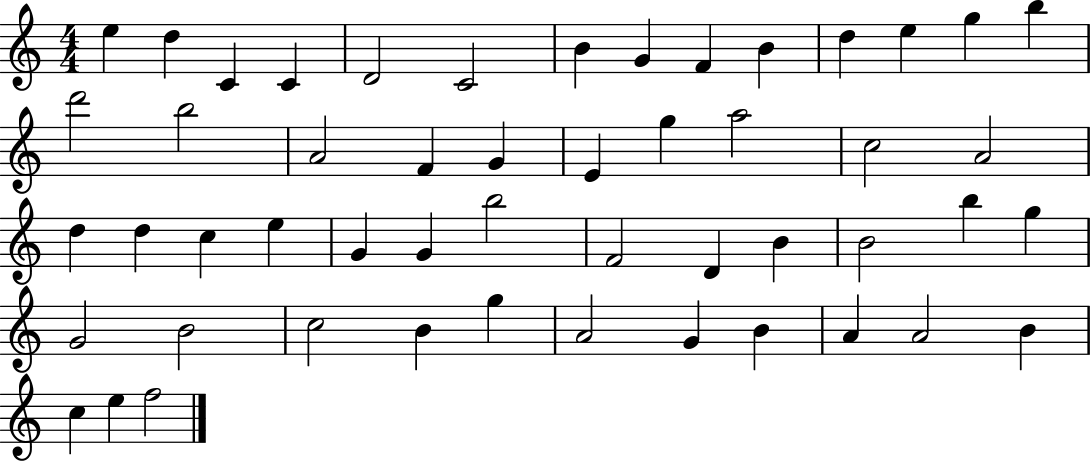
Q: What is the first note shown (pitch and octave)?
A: E5